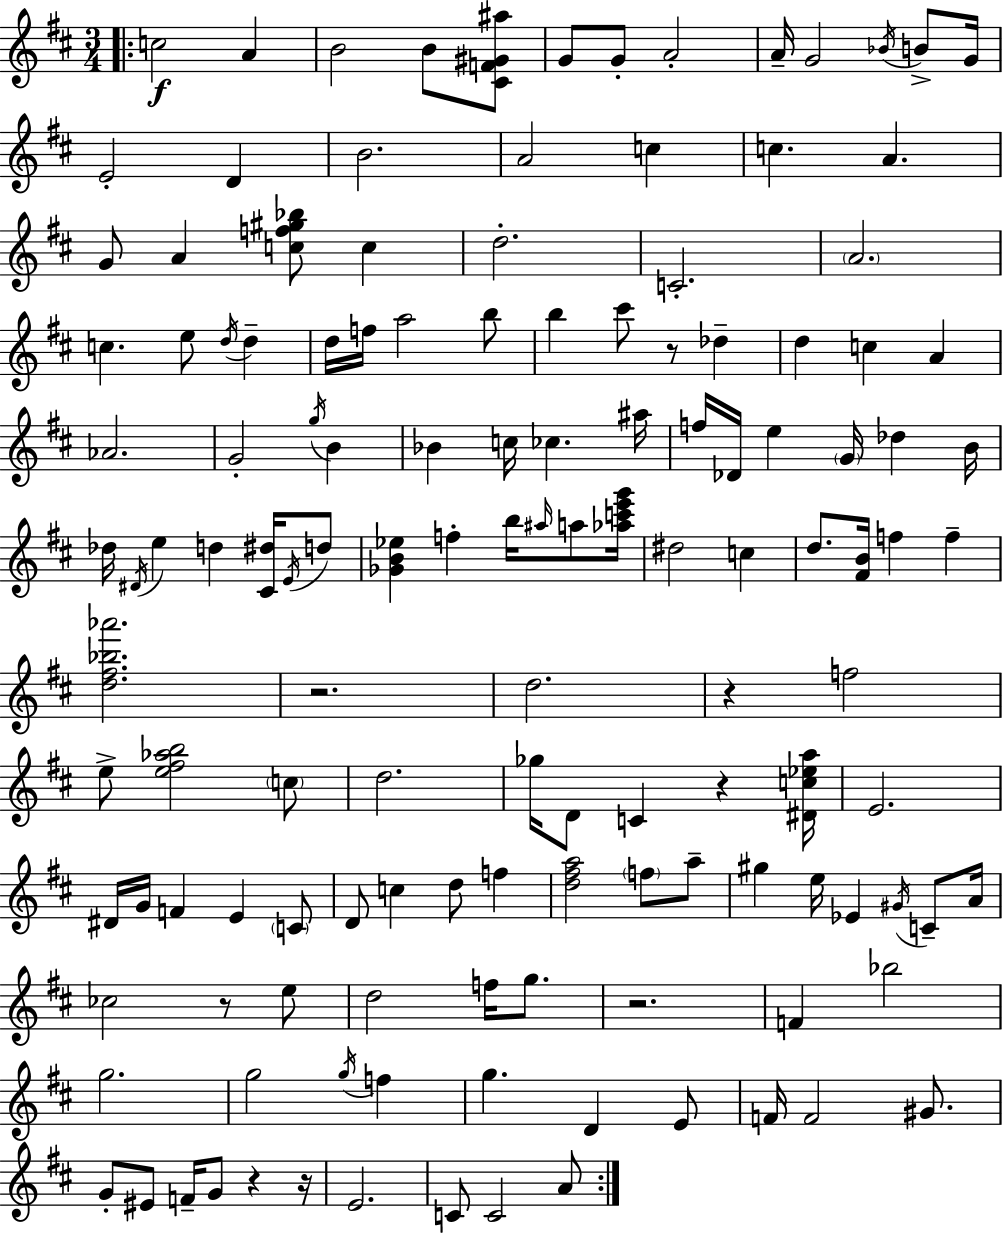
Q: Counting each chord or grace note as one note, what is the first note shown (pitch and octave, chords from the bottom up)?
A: C5